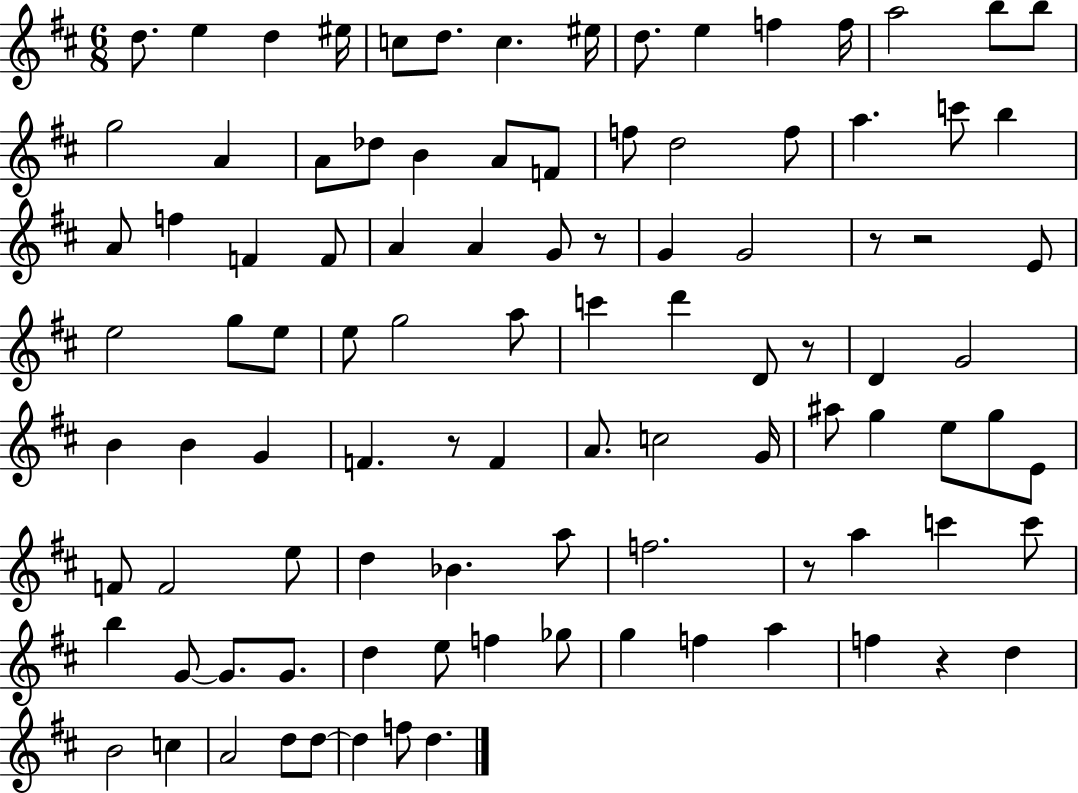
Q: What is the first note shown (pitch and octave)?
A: D5